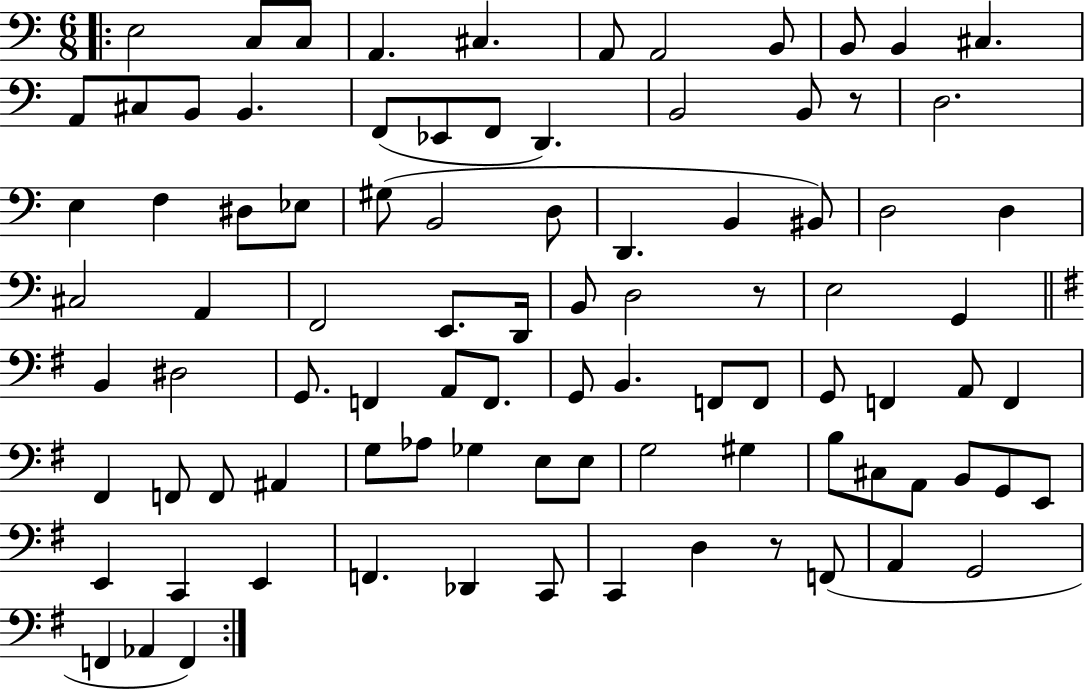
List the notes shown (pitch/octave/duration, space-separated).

E3/h C3/e C3/e A2/q. C#3/q. A2/e A2/h B2/e B2/e B2/q C#3/q. A2/e C#3/e B2/e B2/q. F2/e Eb2/e F2/e D2/q. B2/h B2/e R/e D3/h. E3/q F3/q D#3/e Eb3/e G#3/e B2/h D3/e D2/q. B2/q B#2/e D3/h D3/q C#3/h A2/q F2/h E2/e. D2/s B2/e D3/h R/e E3/h G2/q B2/q D#3/h G2/e. F2/q A2/e F2/e. G2/e B2/q. F2/e F2/e G2/e F2/q A2/e F2/q F#2/q F2/e F2/e A#2/q G3/e Ab3/e Gb3/q E3/e E3/e G3/h G#3/q B3/e C#3/e A2/e B2/e G2/e E2/e E2/q C2/q E2/q F2/q. Db2/q C2/e C2/q D3/q R/e F2/e A2/q G2/h F2/q Ab2/q F2/q